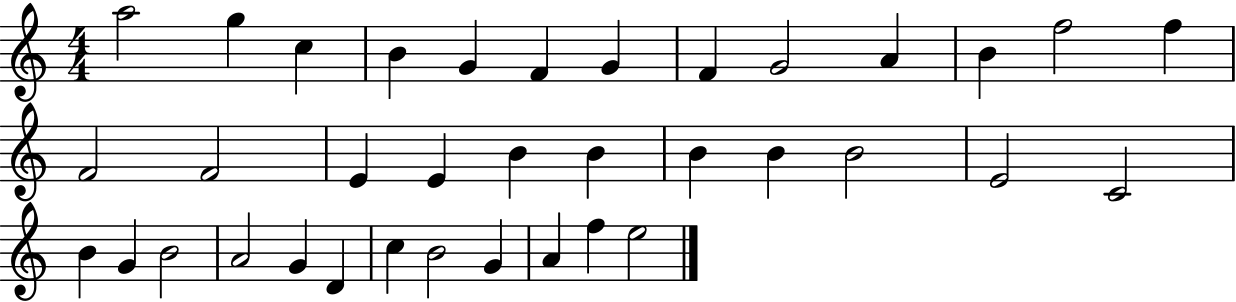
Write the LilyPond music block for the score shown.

{
  \clef treble
  \numericTimeSignature
  \time 4/4
  \key c \major
  a''2 g''4 c''4 | b'4 g'4 f'4 g'4 | f'4 g'2 a'4 | b'4 f''2 f''4 | \break f'2 f'2 | e'4 e'4 b'4 b'4 | b'4 b'4 b'2 | e'2 c'2 | \break b'4 g'4 b'2 | a'2 g'4 d'4 | c''4 b'2 g'4 | a'4 f''4 e''2 | \break \bar "|."
}